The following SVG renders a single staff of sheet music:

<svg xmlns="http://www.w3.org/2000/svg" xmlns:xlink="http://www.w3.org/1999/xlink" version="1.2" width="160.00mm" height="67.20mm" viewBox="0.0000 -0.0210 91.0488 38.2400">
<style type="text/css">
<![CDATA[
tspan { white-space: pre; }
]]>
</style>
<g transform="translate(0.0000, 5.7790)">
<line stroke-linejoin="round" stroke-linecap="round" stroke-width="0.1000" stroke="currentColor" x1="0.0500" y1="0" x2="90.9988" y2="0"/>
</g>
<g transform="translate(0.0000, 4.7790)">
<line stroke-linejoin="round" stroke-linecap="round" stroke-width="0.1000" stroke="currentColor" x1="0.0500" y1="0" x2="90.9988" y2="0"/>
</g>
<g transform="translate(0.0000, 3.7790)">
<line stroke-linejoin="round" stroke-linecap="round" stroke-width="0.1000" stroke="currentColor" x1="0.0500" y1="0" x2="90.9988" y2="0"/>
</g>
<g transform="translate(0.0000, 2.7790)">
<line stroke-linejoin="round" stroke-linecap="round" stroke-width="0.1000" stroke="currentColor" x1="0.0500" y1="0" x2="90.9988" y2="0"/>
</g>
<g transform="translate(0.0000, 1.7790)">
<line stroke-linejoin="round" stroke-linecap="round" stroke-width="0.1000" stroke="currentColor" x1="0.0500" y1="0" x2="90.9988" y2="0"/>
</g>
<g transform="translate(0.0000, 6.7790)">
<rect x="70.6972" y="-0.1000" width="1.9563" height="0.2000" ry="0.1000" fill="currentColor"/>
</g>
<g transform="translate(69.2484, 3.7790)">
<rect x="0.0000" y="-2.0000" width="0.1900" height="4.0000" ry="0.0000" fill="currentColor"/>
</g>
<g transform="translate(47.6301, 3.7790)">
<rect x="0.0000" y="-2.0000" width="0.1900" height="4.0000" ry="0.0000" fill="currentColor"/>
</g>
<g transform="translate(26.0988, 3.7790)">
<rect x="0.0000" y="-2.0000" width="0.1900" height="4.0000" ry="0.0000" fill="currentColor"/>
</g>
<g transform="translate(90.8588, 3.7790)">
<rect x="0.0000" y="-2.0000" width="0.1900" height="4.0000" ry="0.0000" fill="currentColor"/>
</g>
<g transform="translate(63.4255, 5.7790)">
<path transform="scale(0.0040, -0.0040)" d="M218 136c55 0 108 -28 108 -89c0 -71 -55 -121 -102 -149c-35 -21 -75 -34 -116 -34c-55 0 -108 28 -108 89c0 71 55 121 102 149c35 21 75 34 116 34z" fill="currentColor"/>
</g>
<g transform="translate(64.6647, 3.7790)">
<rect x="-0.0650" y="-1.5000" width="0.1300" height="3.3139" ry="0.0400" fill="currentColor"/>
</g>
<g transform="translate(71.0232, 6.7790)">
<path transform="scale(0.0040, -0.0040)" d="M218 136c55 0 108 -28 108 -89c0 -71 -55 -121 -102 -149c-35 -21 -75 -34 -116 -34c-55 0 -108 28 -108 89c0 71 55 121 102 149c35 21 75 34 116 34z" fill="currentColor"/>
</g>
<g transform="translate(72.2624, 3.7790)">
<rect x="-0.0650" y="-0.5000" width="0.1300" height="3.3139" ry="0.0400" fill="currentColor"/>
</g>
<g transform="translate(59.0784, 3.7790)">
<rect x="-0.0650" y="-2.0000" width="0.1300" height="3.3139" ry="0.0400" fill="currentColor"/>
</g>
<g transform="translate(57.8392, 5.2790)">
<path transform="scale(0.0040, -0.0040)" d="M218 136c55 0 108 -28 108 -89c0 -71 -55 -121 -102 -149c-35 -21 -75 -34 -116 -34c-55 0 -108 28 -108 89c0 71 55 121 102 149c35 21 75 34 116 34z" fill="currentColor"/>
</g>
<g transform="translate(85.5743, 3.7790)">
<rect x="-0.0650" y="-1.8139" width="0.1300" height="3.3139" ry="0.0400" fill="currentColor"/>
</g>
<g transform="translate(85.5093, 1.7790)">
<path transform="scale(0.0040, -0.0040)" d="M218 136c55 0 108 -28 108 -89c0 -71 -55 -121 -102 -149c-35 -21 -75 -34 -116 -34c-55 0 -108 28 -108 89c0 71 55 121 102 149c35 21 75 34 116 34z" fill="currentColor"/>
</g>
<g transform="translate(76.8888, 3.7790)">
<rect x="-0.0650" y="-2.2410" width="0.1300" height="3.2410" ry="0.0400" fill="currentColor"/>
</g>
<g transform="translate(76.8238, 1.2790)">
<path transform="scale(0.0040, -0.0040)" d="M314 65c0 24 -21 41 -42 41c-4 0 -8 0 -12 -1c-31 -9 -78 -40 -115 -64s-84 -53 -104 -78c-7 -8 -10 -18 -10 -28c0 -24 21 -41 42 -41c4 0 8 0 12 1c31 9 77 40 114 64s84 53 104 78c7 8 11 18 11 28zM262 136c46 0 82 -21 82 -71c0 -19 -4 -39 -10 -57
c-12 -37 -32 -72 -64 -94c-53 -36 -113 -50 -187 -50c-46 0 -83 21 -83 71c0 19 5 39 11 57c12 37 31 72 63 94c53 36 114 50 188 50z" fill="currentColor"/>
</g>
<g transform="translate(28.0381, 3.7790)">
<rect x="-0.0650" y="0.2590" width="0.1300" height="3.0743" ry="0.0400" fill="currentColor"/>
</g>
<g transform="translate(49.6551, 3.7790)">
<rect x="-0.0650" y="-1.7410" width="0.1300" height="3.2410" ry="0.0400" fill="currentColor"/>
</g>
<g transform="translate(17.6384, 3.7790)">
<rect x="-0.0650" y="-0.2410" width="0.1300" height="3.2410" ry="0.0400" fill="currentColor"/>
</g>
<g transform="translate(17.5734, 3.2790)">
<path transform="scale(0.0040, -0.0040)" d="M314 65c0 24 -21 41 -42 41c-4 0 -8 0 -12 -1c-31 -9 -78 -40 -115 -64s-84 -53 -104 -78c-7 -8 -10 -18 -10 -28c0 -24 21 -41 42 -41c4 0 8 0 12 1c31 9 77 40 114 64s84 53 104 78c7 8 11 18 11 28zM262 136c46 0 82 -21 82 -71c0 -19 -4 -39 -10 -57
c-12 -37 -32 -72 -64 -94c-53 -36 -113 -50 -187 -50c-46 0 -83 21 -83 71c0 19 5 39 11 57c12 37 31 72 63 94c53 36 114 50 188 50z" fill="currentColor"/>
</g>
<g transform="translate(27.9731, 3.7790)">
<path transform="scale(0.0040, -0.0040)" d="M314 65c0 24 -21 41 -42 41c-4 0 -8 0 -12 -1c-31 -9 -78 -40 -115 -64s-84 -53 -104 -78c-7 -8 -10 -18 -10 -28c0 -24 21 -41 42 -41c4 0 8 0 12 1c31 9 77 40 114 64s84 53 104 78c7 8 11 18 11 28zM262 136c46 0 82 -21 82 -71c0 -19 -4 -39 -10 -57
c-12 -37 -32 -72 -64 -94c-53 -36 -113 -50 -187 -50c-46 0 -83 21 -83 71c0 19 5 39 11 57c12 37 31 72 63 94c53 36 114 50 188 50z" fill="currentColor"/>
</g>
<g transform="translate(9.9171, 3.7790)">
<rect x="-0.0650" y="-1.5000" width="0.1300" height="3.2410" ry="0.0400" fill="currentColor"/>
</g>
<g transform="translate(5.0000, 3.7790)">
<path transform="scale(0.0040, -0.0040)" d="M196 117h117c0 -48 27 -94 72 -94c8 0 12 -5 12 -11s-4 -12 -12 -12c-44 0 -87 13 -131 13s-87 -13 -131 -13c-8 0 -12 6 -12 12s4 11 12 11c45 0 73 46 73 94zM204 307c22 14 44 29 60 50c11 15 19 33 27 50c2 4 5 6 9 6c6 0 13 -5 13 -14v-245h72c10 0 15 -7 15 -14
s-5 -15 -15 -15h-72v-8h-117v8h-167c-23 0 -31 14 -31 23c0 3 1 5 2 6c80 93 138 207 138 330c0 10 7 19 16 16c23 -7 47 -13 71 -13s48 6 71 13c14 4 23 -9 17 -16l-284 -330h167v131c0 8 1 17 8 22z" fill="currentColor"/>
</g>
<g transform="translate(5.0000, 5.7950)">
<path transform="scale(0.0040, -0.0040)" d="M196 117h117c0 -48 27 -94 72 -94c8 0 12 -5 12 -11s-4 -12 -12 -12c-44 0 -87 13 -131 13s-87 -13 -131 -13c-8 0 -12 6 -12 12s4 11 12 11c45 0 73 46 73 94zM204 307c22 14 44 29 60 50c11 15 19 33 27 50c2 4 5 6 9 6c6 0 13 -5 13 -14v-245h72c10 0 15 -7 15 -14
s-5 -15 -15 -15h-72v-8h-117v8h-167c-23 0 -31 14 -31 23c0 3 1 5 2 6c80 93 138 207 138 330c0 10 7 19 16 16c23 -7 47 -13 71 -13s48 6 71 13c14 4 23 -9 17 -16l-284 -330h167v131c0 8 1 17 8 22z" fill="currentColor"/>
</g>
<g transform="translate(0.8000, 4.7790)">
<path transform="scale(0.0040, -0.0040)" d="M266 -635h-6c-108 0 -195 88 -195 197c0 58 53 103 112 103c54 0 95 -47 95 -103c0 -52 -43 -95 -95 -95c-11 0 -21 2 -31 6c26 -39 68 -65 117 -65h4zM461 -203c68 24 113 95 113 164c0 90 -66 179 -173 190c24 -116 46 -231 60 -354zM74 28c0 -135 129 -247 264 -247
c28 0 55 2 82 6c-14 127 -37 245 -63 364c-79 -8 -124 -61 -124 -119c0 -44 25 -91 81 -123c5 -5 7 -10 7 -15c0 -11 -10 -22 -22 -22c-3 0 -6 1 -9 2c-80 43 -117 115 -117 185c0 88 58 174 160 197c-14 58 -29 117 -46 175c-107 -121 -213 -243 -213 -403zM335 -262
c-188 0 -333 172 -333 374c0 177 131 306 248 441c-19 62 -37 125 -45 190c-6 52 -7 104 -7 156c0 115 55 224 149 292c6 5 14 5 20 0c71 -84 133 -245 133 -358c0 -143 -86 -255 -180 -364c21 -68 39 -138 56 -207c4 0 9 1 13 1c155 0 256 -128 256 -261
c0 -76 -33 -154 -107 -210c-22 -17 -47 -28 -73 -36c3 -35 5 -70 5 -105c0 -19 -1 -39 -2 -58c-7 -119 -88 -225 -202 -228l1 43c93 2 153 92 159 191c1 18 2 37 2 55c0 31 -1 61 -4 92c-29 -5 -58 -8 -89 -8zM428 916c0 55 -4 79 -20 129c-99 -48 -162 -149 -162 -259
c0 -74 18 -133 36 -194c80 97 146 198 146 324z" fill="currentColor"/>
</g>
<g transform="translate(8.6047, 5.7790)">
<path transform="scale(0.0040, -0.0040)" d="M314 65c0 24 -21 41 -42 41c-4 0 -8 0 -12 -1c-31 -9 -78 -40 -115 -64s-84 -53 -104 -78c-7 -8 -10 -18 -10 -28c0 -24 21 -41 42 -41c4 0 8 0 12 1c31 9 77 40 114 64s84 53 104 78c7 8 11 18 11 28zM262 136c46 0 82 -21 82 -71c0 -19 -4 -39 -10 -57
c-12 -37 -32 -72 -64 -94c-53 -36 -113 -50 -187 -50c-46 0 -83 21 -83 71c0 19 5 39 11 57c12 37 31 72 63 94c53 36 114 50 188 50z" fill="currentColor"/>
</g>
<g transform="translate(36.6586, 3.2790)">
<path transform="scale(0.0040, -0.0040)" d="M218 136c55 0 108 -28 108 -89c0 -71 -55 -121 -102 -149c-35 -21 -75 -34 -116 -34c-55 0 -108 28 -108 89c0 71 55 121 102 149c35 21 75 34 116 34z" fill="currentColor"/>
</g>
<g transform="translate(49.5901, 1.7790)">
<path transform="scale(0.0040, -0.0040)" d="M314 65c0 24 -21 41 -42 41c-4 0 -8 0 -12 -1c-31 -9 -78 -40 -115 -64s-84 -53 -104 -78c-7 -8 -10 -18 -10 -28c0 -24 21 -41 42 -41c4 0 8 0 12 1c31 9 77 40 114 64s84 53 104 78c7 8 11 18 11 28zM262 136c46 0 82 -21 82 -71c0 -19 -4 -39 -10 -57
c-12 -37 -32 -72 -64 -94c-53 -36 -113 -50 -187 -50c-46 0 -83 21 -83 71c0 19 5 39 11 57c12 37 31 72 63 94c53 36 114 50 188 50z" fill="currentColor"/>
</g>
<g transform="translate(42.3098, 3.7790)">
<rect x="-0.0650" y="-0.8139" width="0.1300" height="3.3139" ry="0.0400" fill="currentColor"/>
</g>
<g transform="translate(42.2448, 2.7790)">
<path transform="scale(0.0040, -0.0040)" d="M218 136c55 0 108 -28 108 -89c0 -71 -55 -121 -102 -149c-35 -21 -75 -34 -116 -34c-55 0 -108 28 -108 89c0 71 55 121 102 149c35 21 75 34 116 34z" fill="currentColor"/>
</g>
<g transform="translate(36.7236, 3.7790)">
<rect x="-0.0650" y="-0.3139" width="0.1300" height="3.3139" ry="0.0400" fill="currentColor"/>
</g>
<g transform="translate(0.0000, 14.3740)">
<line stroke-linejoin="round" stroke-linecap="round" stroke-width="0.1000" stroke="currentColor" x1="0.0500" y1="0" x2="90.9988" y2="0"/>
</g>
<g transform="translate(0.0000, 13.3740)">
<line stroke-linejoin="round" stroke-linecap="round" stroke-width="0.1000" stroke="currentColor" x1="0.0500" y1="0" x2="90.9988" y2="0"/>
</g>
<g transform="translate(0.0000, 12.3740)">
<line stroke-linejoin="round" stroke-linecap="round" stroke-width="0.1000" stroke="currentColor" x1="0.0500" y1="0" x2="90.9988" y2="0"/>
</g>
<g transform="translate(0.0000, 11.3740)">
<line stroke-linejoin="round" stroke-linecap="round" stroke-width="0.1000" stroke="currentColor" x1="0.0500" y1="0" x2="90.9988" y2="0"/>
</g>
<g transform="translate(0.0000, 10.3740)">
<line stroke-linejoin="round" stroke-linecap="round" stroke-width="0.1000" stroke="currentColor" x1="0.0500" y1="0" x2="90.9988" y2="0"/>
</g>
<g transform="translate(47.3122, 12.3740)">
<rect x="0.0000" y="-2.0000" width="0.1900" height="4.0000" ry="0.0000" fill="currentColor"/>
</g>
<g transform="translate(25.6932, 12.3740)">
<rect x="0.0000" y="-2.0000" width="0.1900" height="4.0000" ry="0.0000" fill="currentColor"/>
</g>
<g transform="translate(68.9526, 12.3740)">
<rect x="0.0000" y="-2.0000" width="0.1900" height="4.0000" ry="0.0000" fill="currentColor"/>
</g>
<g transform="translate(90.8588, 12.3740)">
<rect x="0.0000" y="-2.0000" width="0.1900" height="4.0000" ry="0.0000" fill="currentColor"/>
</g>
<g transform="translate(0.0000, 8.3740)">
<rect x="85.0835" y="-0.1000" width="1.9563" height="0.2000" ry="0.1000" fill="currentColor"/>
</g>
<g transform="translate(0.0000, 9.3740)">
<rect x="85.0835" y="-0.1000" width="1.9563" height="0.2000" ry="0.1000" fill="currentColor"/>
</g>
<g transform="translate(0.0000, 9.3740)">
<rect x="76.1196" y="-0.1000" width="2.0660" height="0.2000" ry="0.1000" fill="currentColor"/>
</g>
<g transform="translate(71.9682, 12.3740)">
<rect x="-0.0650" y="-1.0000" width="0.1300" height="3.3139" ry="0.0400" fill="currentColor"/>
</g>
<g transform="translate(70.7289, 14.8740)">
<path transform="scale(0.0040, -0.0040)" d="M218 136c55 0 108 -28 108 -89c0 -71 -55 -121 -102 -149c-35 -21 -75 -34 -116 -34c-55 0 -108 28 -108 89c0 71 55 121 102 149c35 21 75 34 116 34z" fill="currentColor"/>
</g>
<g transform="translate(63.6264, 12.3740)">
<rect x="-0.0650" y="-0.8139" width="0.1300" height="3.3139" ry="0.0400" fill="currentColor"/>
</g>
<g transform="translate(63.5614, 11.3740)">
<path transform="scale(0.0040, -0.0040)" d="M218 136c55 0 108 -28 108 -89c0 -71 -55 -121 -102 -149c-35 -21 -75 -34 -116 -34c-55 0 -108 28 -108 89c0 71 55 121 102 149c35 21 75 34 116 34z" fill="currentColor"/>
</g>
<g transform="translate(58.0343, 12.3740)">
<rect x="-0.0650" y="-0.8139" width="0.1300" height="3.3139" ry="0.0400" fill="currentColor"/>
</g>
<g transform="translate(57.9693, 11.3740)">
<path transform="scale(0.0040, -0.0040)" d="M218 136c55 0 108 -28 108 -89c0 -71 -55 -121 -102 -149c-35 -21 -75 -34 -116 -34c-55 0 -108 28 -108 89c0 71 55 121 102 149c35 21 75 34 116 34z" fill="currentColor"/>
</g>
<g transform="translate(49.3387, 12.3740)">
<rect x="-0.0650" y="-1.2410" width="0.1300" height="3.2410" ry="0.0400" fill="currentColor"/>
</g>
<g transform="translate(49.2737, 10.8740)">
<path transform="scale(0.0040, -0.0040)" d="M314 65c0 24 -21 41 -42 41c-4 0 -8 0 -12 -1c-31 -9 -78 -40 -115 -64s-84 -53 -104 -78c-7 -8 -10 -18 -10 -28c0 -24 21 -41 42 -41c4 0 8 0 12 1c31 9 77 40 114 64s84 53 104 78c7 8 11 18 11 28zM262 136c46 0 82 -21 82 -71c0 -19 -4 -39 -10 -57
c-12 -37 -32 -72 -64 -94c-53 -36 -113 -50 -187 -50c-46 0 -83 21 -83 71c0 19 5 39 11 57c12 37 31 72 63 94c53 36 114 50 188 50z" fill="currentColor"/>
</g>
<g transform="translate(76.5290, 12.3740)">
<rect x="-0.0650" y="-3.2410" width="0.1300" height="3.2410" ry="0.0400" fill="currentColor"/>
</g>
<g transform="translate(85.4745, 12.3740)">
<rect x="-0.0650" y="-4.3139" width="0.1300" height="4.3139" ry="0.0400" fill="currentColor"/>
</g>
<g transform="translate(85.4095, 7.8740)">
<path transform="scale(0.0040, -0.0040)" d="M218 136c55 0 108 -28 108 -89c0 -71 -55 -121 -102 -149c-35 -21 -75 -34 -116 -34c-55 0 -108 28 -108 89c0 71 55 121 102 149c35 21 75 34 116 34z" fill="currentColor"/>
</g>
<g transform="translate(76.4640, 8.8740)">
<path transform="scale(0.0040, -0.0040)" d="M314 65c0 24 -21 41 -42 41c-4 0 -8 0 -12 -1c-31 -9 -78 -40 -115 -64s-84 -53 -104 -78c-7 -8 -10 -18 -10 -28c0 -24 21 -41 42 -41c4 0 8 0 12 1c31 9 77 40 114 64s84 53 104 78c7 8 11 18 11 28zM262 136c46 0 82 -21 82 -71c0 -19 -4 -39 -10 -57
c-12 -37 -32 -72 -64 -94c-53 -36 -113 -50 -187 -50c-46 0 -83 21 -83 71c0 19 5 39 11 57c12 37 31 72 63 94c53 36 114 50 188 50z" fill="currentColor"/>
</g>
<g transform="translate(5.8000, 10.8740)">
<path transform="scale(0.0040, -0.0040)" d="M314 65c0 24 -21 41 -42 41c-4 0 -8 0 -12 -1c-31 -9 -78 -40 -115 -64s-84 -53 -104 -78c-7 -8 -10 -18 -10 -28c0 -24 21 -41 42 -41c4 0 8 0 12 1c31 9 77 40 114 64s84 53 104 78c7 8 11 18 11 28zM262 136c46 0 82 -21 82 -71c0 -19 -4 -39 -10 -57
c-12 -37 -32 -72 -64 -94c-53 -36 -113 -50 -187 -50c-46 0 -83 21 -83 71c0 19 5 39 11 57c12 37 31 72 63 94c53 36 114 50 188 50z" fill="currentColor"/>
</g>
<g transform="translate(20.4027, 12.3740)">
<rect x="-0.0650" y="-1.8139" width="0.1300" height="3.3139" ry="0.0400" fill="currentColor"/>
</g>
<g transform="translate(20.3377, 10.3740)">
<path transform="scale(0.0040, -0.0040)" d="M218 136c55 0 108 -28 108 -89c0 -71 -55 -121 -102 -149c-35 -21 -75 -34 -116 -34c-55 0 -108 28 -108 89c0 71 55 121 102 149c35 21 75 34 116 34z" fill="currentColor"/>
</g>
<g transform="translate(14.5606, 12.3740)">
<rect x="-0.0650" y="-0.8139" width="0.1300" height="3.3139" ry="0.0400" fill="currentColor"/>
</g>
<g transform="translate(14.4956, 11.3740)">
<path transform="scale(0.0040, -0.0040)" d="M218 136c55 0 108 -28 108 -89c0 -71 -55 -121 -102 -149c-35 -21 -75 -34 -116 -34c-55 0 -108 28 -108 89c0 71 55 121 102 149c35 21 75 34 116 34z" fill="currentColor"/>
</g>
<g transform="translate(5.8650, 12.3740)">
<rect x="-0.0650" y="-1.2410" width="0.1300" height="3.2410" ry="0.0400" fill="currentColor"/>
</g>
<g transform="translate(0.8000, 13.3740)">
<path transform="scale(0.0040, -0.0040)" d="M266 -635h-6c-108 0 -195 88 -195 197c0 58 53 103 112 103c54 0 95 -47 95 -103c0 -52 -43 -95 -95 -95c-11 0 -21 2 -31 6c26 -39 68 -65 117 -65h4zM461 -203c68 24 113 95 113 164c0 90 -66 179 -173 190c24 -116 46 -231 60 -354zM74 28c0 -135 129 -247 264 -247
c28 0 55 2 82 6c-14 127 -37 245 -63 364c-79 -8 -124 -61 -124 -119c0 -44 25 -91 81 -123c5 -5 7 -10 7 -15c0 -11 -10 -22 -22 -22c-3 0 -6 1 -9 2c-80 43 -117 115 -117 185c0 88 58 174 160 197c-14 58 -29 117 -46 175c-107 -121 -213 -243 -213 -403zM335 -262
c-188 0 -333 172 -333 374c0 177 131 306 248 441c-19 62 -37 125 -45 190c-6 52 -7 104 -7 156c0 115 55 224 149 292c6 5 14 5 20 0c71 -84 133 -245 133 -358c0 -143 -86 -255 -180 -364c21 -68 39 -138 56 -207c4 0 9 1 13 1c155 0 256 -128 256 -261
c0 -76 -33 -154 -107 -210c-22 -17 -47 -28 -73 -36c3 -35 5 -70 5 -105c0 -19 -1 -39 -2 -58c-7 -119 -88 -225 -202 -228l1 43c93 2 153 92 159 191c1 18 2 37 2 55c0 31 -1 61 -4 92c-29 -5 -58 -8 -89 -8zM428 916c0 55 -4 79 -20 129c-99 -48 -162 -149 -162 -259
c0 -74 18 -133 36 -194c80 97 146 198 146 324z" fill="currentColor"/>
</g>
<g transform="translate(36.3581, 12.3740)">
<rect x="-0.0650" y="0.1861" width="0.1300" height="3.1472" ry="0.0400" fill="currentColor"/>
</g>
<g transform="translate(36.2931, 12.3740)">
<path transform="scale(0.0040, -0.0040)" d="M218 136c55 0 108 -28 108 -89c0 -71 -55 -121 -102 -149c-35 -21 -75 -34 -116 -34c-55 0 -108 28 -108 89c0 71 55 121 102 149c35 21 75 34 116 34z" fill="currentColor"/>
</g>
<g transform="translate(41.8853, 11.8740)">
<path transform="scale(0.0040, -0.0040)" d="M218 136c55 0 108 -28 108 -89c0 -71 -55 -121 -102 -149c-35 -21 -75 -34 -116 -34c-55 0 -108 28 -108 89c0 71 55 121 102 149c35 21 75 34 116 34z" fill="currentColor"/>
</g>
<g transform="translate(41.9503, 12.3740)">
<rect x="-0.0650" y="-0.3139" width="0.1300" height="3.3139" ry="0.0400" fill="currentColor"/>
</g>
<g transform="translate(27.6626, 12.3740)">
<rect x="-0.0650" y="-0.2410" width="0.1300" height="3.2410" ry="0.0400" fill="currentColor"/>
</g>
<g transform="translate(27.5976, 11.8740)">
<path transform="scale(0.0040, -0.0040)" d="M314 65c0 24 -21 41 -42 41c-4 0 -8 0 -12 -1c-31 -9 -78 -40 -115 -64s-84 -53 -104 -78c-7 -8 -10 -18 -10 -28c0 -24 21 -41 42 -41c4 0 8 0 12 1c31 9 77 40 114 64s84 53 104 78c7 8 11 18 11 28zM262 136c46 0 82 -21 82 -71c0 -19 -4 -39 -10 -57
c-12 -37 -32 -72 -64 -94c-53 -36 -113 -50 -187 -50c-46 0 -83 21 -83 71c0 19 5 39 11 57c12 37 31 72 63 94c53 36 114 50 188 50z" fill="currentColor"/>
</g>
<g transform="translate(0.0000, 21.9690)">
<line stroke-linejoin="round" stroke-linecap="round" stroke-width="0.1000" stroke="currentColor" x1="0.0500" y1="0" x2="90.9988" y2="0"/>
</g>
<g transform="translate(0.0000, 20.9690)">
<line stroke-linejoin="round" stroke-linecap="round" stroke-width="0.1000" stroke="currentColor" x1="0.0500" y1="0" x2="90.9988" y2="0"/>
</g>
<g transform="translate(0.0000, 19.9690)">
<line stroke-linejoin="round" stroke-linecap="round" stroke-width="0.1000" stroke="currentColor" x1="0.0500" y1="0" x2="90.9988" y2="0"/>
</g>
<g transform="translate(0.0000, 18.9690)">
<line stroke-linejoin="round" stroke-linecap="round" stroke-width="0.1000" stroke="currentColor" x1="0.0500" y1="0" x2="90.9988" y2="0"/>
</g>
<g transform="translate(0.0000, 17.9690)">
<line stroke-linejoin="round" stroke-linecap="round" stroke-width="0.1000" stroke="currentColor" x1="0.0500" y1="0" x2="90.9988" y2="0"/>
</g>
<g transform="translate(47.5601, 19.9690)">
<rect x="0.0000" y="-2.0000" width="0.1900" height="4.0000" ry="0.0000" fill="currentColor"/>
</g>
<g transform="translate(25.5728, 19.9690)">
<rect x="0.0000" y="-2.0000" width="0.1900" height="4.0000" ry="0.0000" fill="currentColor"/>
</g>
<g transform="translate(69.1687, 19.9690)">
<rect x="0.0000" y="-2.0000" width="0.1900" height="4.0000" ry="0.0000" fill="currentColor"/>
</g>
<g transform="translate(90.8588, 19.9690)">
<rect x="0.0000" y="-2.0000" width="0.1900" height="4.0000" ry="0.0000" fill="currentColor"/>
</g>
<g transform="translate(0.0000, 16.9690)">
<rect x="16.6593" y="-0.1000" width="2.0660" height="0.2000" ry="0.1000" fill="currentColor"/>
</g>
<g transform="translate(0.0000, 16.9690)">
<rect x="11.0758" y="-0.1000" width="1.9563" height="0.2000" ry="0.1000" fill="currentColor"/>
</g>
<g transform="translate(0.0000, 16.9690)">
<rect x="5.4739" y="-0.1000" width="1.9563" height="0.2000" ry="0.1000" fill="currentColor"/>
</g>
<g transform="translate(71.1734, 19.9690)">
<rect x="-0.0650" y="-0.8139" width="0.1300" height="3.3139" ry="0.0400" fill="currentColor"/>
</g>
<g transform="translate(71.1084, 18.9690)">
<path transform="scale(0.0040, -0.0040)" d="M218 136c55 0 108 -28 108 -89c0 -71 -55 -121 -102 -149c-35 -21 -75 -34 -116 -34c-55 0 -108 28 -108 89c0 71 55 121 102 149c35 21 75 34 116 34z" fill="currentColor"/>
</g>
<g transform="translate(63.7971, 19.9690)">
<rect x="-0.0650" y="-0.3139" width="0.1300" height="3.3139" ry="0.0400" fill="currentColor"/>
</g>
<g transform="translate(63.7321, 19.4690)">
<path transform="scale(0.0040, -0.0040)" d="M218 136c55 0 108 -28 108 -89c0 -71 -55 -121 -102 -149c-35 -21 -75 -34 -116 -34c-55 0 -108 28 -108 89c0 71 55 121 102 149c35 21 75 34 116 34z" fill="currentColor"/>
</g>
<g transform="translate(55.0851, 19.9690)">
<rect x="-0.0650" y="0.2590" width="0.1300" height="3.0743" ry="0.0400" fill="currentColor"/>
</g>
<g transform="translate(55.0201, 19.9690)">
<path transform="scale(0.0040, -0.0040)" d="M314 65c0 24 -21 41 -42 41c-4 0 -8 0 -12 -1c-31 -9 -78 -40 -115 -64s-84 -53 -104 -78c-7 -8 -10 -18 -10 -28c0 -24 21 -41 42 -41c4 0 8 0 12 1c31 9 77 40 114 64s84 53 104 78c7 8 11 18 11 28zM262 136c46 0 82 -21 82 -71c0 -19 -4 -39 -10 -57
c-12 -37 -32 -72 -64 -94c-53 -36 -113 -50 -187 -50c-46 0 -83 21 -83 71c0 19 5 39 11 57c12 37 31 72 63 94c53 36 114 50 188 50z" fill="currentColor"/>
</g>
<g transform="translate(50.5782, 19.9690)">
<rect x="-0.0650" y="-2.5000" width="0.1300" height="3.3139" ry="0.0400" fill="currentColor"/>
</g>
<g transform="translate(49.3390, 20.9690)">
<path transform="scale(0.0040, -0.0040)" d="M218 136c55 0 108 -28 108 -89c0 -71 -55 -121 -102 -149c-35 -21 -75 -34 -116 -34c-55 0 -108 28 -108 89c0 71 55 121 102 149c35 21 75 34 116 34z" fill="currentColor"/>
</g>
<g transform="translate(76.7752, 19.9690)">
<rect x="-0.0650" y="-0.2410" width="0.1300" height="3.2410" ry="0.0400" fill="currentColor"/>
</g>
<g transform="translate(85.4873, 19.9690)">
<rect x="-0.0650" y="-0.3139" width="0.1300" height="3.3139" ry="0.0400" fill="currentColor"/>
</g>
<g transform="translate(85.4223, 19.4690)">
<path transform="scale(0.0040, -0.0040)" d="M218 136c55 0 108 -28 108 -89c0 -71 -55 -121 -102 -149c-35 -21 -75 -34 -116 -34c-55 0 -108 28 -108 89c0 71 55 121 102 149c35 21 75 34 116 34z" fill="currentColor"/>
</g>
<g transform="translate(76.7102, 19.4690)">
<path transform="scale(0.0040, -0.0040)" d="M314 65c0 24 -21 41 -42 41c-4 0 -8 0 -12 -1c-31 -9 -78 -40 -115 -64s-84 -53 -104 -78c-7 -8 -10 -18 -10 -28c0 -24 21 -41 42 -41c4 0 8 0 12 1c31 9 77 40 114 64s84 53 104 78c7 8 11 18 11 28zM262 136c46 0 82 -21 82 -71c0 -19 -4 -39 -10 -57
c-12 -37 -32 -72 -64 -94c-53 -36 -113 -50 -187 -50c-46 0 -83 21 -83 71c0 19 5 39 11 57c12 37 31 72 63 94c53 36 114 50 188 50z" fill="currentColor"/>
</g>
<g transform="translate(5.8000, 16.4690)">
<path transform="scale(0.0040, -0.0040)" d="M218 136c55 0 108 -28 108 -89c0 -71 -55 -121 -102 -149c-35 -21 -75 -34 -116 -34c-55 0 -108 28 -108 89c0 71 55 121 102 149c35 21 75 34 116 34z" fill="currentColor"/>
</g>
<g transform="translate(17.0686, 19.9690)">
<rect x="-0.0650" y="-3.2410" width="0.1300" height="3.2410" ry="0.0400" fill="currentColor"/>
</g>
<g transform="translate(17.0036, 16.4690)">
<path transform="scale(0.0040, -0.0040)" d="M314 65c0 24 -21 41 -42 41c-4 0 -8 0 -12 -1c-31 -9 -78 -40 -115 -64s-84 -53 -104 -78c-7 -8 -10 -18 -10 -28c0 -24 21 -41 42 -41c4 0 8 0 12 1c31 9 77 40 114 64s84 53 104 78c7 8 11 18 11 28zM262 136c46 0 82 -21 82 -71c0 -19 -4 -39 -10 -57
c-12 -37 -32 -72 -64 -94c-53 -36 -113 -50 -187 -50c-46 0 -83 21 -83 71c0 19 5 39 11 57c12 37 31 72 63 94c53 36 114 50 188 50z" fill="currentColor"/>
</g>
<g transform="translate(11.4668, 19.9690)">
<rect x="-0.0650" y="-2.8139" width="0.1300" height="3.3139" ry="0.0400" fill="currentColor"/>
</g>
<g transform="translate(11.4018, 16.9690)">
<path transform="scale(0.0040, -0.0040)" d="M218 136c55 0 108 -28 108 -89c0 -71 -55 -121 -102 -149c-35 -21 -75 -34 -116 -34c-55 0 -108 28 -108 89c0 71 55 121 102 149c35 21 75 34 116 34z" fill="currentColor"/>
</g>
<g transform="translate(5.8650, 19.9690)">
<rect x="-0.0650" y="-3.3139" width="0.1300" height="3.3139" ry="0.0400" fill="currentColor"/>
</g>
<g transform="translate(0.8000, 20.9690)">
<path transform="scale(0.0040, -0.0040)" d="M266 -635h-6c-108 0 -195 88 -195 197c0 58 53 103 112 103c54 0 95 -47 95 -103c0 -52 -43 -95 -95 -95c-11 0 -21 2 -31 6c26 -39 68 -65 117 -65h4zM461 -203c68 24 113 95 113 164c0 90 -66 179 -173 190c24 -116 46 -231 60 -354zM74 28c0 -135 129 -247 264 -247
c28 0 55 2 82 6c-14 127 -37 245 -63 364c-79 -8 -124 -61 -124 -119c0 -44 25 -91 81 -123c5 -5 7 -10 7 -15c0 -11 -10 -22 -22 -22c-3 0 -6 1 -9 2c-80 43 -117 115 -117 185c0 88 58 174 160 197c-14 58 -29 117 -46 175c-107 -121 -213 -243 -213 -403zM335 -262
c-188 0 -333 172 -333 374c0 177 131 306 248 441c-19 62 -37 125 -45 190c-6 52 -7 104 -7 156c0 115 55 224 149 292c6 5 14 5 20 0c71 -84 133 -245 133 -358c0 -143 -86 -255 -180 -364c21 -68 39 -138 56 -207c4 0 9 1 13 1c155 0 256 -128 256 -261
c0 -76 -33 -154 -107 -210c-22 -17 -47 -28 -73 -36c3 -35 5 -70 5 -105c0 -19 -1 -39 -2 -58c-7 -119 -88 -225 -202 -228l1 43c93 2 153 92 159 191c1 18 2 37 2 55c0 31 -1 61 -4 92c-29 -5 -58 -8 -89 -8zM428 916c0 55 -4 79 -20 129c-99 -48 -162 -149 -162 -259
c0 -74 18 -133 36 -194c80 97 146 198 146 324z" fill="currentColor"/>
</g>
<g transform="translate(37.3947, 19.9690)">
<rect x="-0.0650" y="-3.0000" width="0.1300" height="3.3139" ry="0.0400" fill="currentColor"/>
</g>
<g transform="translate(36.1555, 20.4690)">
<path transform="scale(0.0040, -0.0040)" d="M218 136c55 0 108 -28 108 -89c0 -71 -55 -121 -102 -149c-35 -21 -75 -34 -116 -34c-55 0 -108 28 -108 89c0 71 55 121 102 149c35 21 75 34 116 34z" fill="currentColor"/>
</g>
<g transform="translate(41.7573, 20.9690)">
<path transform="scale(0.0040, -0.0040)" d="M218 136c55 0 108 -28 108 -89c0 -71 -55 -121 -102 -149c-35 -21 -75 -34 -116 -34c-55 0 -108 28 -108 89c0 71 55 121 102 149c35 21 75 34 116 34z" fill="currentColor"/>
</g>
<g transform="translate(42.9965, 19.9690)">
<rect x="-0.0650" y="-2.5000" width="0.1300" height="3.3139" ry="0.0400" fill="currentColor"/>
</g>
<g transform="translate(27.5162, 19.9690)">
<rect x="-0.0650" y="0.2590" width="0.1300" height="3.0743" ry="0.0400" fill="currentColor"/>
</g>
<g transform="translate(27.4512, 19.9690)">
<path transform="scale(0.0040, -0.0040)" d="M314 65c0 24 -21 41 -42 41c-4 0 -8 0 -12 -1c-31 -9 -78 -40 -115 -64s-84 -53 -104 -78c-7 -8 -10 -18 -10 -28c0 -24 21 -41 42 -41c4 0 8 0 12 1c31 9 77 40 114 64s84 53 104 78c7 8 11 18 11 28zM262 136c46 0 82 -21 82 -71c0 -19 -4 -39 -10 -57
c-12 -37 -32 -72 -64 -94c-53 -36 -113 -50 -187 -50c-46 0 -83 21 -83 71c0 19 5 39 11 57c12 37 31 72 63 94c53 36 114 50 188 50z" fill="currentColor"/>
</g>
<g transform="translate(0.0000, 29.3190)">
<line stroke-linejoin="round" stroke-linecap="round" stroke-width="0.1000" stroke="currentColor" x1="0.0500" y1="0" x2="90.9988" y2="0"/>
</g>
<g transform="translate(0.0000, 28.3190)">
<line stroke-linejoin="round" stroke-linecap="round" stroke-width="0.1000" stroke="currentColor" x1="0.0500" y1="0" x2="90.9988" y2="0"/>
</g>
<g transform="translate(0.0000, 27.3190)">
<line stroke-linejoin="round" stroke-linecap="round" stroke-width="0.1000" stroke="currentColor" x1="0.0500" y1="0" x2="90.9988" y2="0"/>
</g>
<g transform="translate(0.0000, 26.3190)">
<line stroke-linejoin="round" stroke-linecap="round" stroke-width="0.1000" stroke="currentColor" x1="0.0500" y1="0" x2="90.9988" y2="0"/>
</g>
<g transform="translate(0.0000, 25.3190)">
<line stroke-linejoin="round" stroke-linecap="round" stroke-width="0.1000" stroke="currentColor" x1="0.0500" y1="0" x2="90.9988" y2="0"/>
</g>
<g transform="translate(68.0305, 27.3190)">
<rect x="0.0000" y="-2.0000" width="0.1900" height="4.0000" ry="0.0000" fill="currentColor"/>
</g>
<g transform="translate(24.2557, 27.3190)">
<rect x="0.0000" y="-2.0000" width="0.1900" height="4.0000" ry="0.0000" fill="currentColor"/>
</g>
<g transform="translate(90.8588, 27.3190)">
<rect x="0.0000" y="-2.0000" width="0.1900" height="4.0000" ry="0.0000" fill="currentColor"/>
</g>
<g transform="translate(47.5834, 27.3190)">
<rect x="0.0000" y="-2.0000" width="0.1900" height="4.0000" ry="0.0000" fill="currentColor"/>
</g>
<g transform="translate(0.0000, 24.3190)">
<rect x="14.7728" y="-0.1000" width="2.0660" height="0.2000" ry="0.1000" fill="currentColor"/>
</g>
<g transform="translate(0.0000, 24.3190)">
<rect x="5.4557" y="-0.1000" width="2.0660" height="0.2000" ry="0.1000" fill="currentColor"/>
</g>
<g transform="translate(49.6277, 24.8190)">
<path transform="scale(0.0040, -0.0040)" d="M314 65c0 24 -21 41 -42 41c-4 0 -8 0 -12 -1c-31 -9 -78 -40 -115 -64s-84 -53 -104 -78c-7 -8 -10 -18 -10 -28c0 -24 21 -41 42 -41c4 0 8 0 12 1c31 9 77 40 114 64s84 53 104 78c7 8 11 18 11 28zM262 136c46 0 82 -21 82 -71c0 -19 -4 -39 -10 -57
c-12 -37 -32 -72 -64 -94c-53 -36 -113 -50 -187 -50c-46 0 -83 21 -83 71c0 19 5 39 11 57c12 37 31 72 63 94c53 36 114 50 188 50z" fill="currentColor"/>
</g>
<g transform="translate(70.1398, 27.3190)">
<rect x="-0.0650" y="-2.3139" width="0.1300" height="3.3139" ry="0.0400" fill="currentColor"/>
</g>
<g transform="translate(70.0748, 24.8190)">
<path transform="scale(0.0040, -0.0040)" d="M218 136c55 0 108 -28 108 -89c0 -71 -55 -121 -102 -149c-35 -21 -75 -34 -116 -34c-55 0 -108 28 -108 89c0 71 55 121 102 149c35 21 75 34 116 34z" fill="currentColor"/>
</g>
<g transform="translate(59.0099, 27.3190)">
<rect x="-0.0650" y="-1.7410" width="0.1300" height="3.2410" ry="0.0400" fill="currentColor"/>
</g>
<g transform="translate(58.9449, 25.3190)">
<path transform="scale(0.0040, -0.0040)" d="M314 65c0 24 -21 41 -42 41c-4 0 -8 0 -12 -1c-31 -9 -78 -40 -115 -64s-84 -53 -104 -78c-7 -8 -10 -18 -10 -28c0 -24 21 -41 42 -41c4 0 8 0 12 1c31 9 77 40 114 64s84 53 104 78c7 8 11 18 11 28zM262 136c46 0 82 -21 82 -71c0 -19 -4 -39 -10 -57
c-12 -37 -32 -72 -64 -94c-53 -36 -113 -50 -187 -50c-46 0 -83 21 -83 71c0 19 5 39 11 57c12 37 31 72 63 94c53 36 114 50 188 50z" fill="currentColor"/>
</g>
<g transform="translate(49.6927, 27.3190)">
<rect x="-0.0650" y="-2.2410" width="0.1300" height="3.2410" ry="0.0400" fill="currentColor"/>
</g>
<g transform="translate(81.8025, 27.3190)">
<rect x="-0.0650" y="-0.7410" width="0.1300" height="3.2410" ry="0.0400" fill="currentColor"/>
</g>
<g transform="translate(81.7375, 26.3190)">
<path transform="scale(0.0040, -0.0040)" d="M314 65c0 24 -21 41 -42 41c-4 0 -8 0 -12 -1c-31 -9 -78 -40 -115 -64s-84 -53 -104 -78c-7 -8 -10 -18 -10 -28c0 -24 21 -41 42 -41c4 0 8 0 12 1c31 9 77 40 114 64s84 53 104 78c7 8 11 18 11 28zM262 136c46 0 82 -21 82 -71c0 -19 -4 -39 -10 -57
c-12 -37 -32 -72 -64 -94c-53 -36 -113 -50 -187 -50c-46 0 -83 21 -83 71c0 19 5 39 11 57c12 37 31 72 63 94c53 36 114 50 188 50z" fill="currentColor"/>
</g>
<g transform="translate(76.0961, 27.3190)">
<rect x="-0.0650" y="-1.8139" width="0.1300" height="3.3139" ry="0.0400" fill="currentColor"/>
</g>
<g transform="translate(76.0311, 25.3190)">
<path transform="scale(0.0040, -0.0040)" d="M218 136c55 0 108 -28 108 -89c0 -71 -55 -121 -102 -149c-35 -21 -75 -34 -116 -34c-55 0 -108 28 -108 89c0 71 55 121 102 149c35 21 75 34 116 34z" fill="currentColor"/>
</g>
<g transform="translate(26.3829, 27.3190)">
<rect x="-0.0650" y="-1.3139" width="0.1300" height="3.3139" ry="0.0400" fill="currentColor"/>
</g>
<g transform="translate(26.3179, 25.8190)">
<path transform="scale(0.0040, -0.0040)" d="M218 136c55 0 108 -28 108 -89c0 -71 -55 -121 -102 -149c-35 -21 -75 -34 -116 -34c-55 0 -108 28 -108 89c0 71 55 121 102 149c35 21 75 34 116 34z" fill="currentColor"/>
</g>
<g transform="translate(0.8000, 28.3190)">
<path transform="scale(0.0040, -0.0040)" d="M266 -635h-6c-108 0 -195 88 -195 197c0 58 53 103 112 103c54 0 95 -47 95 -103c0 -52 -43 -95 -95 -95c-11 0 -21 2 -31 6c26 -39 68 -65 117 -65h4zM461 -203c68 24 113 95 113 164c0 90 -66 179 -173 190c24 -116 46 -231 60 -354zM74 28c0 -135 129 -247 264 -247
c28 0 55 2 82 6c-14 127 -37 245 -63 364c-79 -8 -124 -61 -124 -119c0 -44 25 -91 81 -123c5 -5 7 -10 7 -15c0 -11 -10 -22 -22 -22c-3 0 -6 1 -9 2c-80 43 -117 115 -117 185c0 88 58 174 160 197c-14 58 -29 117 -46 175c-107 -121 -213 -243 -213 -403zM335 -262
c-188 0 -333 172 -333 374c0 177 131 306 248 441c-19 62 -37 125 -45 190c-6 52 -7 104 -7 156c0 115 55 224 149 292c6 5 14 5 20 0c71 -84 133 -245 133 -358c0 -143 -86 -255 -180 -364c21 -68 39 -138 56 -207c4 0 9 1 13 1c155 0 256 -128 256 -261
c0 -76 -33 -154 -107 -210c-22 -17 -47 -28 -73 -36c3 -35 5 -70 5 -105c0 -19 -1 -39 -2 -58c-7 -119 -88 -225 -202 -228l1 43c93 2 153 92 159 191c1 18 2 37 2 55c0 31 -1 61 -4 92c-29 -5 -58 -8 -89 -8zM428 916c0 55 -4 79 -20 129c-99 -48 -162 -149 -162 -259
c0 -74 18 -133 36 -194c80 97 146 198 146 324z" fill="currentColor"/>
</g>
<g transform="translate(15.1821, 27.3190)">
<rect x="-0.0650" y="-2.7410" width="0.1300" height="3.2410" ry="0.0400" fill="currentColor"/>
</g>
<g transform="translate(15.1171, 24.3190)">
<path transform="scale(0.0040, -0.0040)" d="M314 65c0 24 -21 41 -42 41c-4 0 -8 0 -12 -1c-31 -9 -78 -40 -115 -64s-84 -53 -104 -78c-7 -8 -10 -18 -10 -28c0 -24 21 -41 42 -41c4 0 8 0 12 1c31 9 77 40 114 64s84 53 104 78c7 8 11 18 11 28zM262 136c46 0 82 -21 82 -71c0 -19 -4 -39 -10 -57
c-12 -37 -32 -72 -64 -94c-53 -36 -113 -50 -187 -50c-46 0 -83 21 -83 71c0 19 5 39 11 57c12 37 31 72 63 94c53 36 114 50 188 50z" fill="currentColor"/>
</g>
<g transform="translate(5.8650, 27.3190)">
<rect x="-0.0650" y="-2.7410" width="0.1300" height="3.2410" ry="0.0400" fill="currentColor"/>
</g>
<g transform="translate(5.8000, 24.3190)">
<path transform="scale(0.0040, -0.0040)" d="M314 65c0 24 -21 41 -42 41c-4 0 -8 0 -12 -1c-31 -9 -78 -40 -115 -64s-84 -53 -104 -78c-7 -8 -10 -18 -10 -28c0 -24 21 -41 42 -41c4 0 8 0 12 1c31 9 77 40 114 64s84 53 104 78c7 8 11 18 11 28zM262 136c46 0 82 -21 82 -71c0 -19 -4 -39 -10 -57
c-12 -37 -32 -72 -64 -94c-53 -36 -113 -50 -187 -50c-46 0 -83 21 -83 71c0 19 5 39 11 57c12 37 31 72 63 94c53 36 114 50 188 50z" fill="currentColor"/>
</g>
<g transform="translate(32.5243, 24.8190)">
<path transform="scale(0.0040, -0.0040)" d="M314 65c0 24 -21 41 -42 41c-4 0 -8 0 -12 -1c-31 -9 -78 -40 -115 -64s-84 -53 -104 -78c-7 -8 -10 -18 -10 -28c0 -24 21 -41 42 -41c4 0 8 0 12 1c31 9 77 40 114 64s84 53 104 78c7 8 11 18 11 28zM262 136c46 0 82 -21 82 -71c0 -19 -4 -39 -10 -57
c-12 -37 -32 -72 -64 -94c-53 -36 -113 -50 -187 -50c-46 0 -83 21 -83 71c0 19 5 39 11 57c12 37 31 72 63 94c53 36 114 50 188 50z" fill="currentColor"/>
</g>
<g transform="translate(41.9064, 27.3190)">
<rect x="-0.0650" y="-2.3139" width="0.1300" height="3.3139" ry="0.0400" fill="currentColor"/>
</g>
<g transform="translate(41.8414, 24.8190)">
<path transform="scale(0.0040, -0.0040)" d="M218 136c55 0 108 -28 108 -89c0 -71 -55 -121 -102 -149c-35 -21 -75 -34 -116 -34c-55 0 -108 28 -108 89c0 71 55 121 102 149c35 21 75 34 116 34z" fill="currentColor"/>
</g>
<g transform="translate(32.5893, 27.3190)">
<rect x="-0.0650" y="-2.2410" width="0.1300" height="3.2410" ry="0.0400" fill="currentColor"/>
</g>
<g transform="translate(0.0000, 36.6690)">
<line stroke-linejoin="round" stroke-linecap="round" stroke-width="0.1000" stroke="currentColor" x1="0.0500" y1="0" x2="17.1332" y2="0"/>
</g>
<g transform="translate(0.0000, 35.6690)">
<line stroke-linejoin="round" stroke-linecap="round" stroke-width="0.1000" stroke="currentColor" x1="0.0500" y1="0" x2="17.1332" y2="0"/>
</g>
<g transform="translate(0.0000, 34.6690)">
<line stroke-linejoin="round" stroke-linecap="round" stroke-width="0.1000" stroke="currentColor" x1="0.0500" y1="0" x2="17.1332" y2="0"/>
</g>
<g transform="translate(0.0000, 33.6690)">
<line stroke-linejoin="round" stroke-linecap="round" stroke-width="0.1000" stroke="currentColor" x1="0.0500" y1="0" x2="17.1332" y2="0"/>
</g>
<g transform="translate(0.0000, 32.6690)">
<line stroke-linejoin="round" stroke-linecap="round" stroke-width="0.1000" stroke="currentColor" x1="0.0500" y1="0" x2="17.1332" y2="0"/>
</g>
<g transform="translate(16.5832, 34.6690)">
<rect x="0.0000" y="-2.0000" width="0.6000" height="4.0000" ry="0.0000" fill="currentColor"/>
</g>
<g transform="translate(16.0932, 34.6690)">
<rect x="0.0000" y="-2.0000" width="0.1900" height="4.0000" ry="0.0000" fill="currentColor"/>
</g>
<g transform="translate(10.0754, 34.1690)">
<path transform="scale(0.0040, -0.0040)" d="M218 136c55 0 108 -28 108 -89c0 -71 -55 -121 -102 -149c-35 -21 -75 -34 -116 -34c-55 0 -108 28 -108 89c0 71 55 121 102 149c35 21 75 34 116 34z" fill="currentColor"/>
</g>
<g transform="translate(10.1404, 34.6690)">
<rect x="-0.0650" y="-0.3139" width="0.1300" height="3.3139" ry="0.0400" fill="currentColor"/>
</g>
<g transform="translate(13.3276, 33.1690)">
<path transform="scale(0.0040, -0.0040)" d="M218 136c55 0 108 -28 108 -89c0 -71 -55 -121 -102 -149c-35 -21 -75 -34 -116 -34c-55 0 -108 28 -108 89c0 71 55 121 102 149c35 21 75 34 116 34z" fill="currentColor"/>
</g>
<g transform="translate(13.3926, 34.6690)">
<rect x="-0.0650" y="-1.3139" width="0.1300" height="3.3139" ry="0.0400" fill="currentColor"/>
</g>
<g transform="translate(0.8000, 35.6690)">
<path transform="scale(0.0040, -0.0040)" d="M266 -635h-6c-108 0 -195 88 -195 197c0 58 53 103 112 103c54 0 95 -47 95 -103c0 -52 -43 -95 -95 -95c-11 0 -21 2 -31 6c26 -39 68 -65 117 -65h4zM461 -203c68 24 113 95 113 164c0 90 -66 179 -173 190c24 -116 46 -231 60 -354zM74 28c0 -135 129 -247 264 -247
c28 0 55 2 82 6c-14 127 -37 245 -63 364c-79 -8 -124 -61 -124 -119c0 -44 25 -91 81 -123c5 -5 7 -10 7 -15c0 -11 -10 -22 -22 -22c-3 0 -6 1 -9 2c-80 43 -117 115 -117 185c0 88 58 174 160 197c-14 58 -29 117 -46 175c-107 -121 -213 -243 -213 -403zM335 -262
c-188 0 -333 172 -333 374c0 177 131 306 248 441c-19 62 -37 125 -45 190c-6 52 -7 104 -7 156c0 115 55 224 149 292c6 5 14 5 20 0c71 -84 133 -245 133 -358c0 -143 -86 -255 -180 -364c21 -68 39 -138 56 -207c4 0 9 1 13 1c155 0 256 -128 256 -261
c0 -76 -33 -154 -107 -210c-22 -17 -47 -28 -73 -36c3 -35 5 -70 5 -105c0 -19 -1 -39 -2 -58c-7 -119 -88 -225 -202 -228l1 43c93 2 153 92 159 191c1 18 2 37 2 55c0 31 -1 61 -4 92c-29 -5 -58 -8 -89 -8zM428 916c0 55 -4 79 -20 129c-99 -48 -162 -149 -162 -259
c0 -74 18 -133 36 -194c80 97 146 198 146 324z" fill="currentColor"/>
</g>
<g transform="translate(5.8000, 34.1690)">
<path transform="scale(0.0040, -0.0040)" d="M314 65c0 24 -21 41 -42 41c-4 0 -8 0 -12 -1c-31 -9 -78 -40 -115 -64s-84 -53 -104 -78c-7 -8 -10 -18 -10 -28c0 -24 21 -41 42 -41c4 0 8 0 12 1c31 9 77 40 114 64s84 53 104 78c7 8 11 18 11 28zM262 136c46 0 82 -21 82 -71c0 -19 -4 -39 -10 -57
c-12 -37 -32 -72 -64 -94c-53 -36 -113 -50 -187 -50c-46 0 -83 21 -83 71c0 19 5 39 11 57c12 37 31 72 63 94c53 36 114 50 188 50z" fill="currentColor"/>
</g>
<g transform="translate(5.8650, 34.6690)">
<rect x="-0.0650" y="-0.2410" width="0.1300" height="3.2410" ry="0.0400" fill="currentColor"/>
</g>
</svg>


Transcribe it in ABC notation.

X:1
T:
M:4/4
L:1/8
K:C
E4 c4 | B4 c2 d2 | f4 F2 E2 | C2 g4 f2 |
e4 d2 f2 | c4 B2 c2 | e4 d2 d2 | D2 b4 d'2 |
b2 a2 b4 | B4 A2 G2 | G2 B4 c2 | d2 c4 c2 |
a4 a4 | e2 g4 g2 | g4 f4 | g2 f2 d4 |
c4 c2 e2 |]